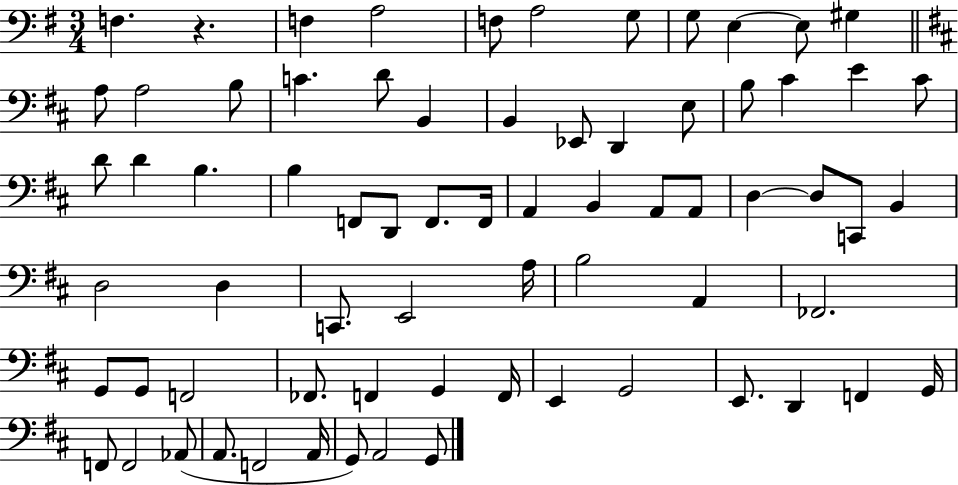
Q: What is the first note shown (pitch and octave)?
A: F3